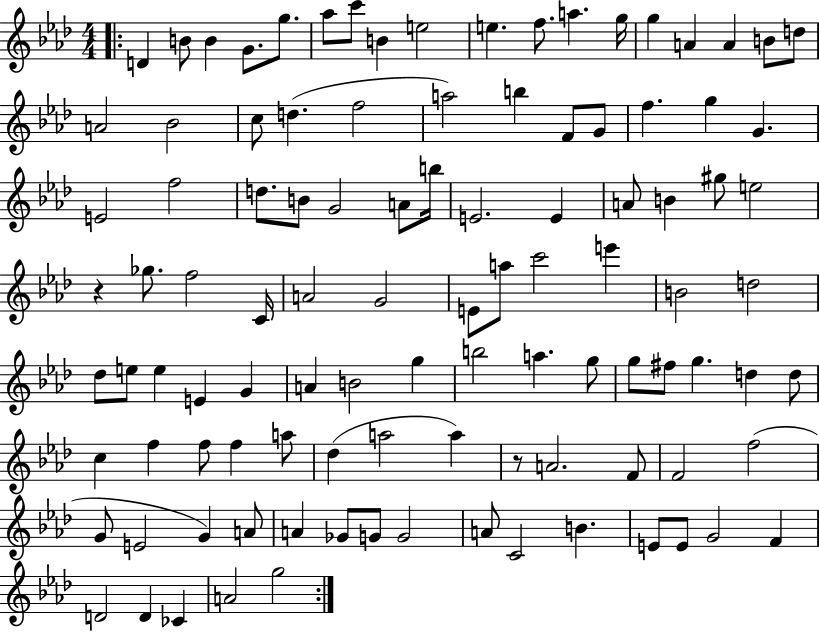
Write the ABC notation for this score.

X:1
T:
M:4/4
L:1/8
K:Ab
|: =D2 =B =B2 G3/2 g3/2 | a c' =B2 =e4 | =e3 f3/2 =a3 g/2 | g2 =A2 =A2 =B =d |
=A4 B4 | c (=d3 f4 | =a4) =b2 F G | f3 g2 G3 |
=E4 f4 | =d3/2 =B G4 =A =b/2 | =E6 =E2 | =A =B2 ^g =e4 |
z2 _g3/2 f4 C/2 | =A4 G4 | =E =a c'4 =e'2 | =B4 =d4 |
d =e =e2 =E2 G2 | =A2 =B4 g2 | =b4 =a3 g | g ^f g3 =d2 =d |
c2 f2 f f2 =a | (d2 =a4 =a2) | z =A6 F | F4 (f4 |
G =E4 G2) =A | =A2 _G =G =G4 | =A C4 =B3 | =E =E G4 F2 |
=D4 =D2 _C2 | =A4 g4 :|